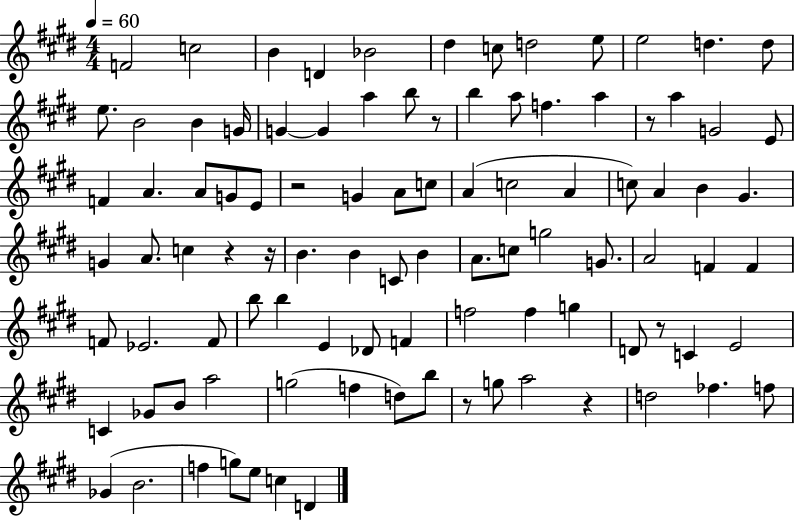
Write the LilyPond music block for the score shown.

{
  \clef treble
  \numericTimeSignature
  \time 4/4
  \key e \major
  \tempo 4 = 60
  f'2 c''2 | b'4 d'4 bes'2 | dis''4 c''8 d''2 e''8 | e''2 d''4. d''8 | \break e''8. b'2 b'4 g'16 | g'4~ g'4 a''4 b''8 r8 | b''4 a''8 f''4. a''4 | r8 a''4 g'2 e'8 | \break f'4 a'4. a'8 g'8 e'8 | r2 g'4 a'8 c''8 | a'4( c''2 a'4 | c''8) a'4 b'4 gis'4. | \break g'4 a'8. c''4 r4 r16 | b'4. b'4 c'8 b'4 | a'8. c''8 g''2 g'8. | a'2 f'4 f'4 | \break f'8 ees'2. f'8 | b''8 b''4 e'4 des'8 f'4 | f''2 f''4 g''4 | d'8 r8 c'4 e'2 | \break c'4 ges'8 b'8 a''2 | g''2( f''4 d''8) b''8 | r8 g''8 a''2 r4 | d''2 fes''4. f''8 | \break ges'4( b'2. | f''4 g''8) e''8 c''4 d'4 | \bar "|."
}